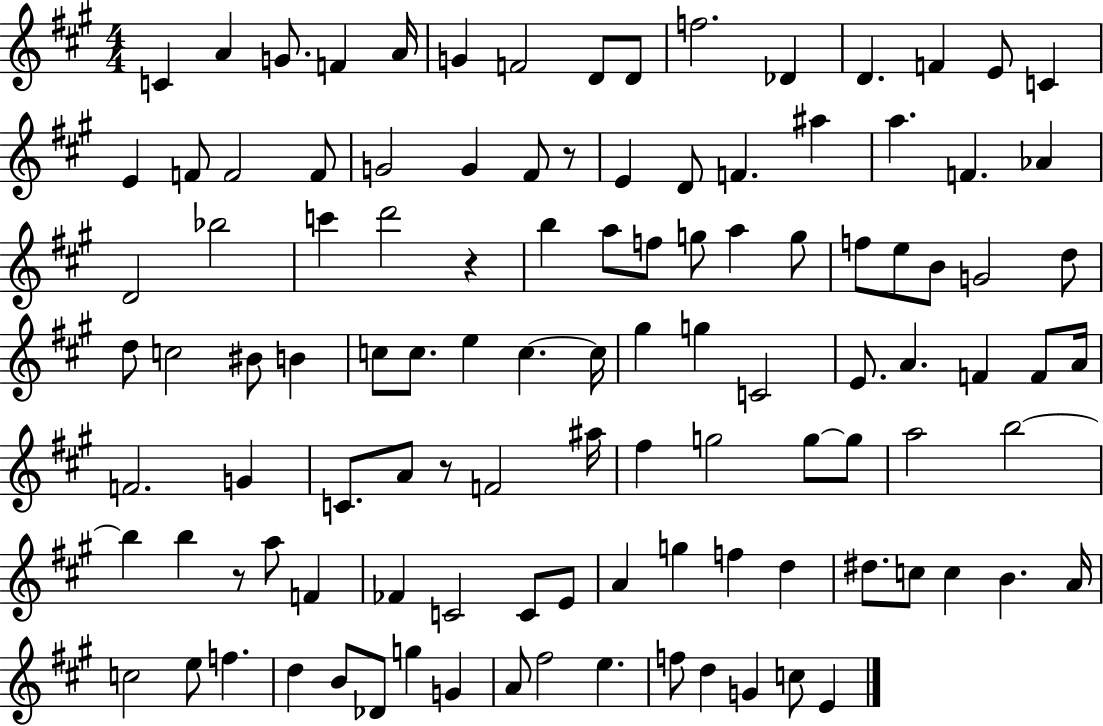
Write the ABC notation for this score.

X:1
T:
M:4/4
L:1/8
K:A
=C2 A2 =G3/2 =F2 A/2 | =G2 =F4 D D | =f6 _D2 | D3 =F2 E =C2 |
E2 =F =F4 =F | =G4 =G2 F z | E2 D =F3 ^a2 | a3 =F3 _A2 |
D4 _b4 | =c'2 d'4 z2 | b2 a =f =g a2 =g | =f e B =G4 d |
d =c4 ^B =B2 | =c =c3/2 e2 =c3- =c/2 | g2 =g2 =C4 | E3/2 A3 =F2 =F A/2 |
=F6 =G2 | =C3/2 A z =F4 ^a/2 | f2 =g4 =g- =g | a4 b4- |
b2 b2 z a =F2 | _F2 =C4 =C E | A2 =g2 =f2 d2 | ^d3/2 =c =c2 B3 A/2 |
=c4 e =f3 | d2 B _D =g2 =G2 | A f4 e3 | =f d2 =G2 =c E2 |]